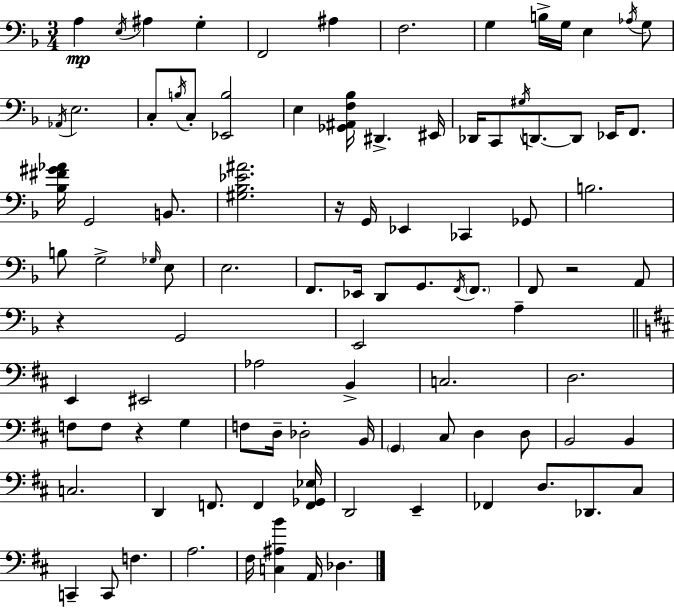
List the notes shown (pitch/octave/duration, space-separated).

A3/q {E3/s} A#3/q G3/q F2/h A#3/q F3/h. G3/q B3/s G3/s E3/q {Ab3/s} G3/e {Ab2/s} E3/h. C3/e {B3/s} C3/e [Eb2,B3]/h E3/q [Gb2,A#2,F3,Bb3]/s D#2/q. E#2/s Db2/s C2/e {G#3/s} D2/e. D2/e Eb2/s F2/e. [Bb3,F#4,G#4,Ab4]/s G2/h B2/e. [G#3,Bb3,Eb4,A#4]/h. R/s G2/s Eb2/q Cb2/q Gb2/e B3/h. B3/e G3/h {Gb3/s} E3/e E3/h. F2/e. Eb2/s D2/e G2/e. {F2/s} F2/e. F2/e R/h A2/e R/q G2/h E2/h A3/q E2/q E#2/h Ab3/h B2/q C3/h. D3/h. F3/e F3/e R/q G3/q F3/e D3/s Db3/h B2/s G2/q C#3/e D3/q D3/e B2/h B2/q C3/h. D2/q F2/e. F2/q [F2,Gb2,Eb3]/s D2/h E2/q Fb2/q D3/e. Db2/e. C#3/e C2/q C2/e F3/q. A3/h. F#3/s [C3,A#3,B4]/q A2/s Db3/q.